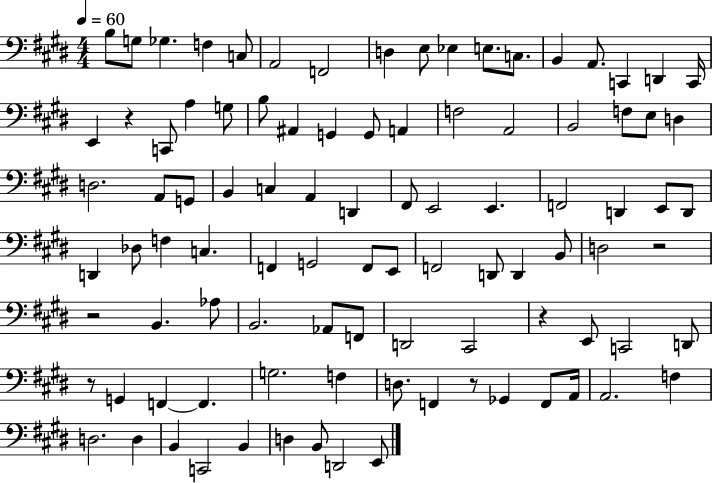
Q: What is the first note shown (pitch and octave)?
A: B3